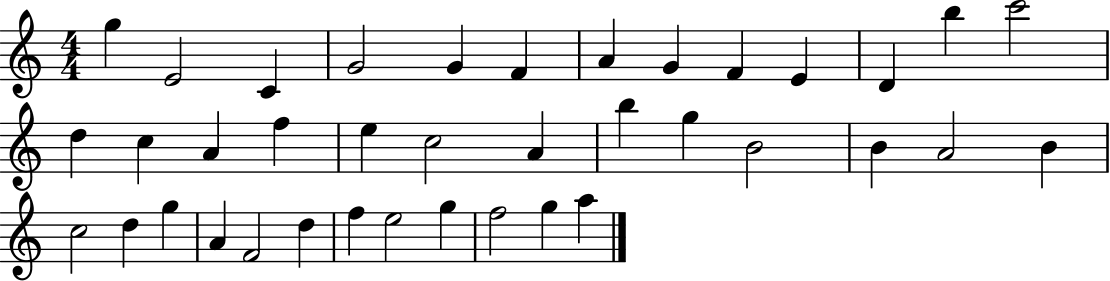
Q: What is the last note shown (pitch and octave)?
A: A5